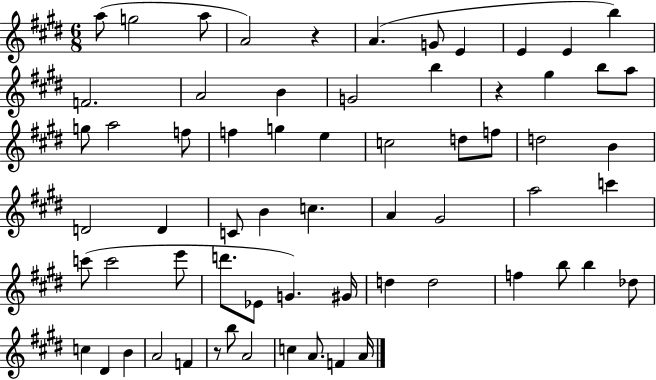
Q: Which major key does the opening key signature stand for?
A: E major